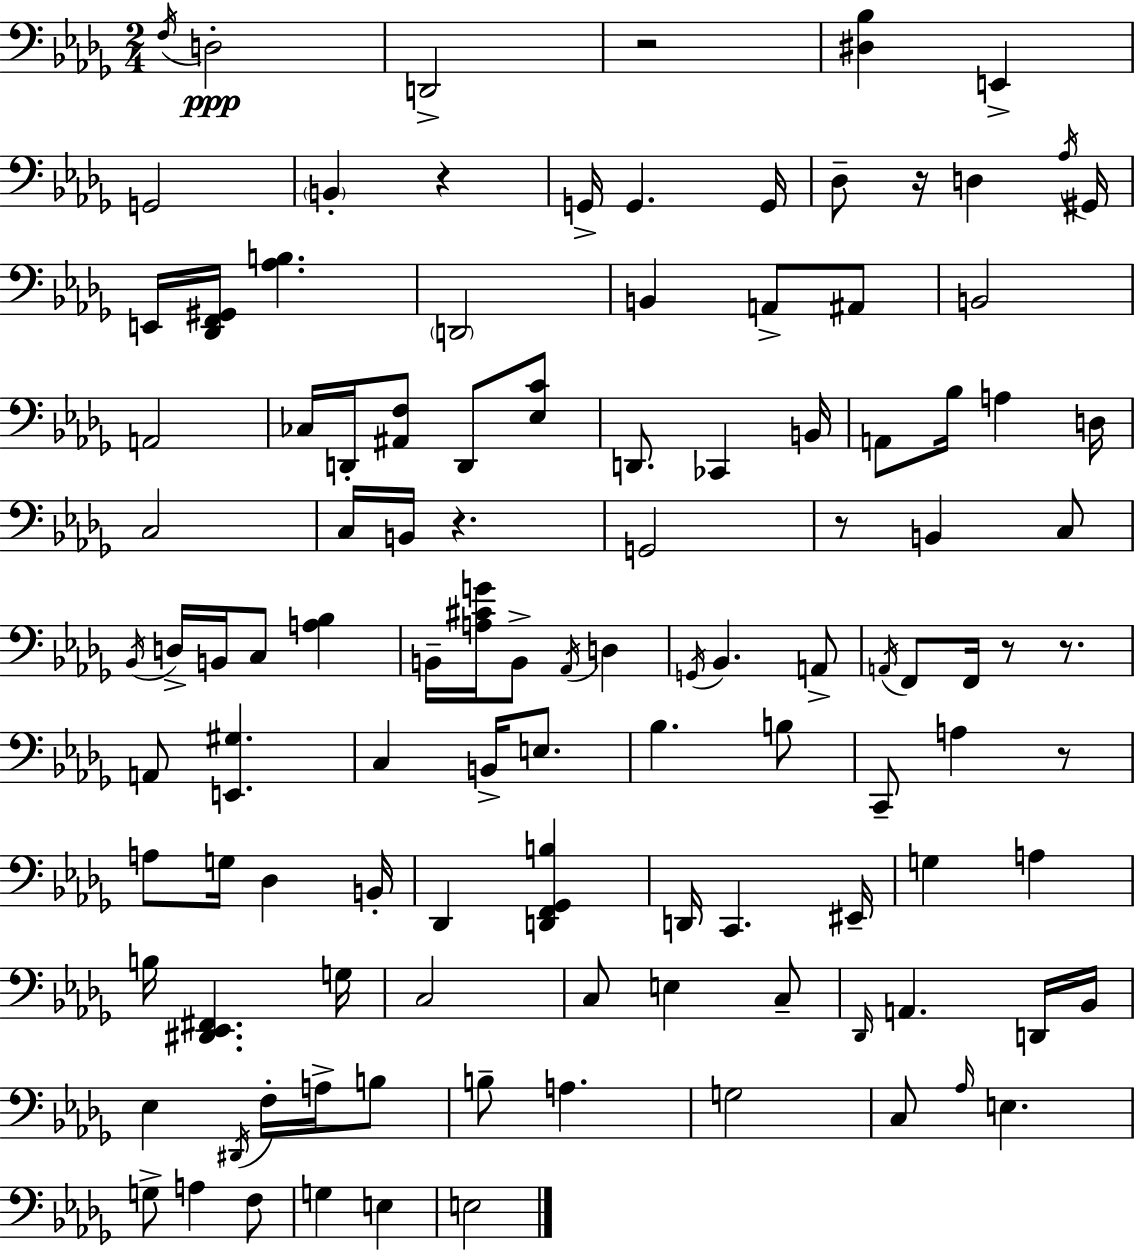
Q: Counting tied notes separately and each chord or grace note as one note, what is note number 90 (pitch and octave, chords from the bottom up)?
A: D#2